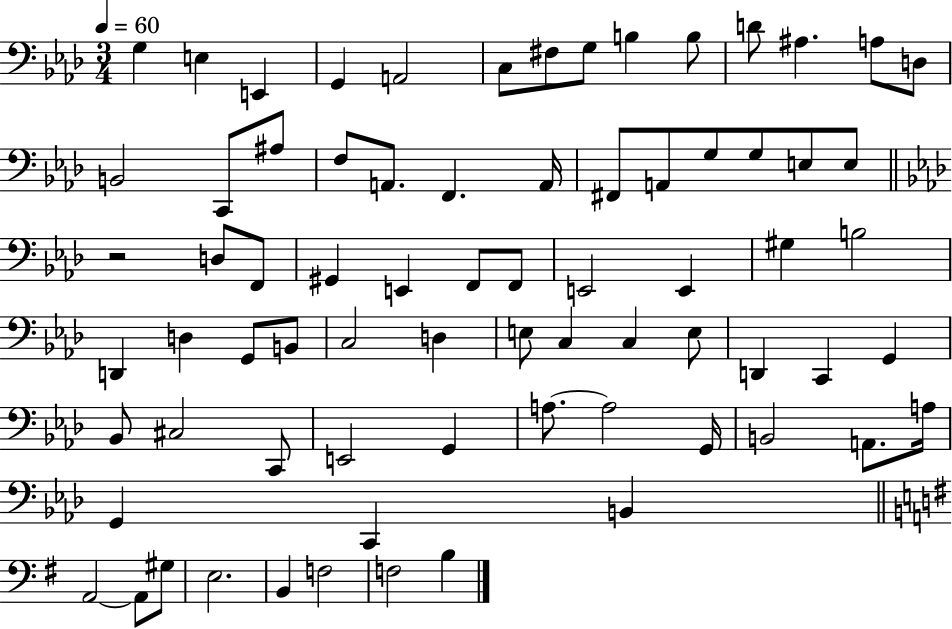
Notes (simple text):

G3/q E3/q E2/q G2/q A2/h C3/e F#3/e G3/e B3/q B3/e D4/e A#3/q. A3/e D3/e B2/h C2/e A#3/e F3/e A2/e. F2/q. A2/s F#2/e A2/e G3/e G3/e E3/e E3/e R/h D3/e F2/e G#2/q E2/q F2/e F2/e E2/h E2/q G#3/q B3/h D2/q D3/q G2/e B2/e C3/h D3/q E3/e C3/q C3/q E3/e D2/q C2/q G2/q Bb2/e C#3/h C2/e E2/h G2/q A3/e. A3/h G2/s B2/h A2/e. A3/s G2/q C2/q B2/q A2/h A2/e G#3/e E3/h. B2/q F3/h F3/h B3/q